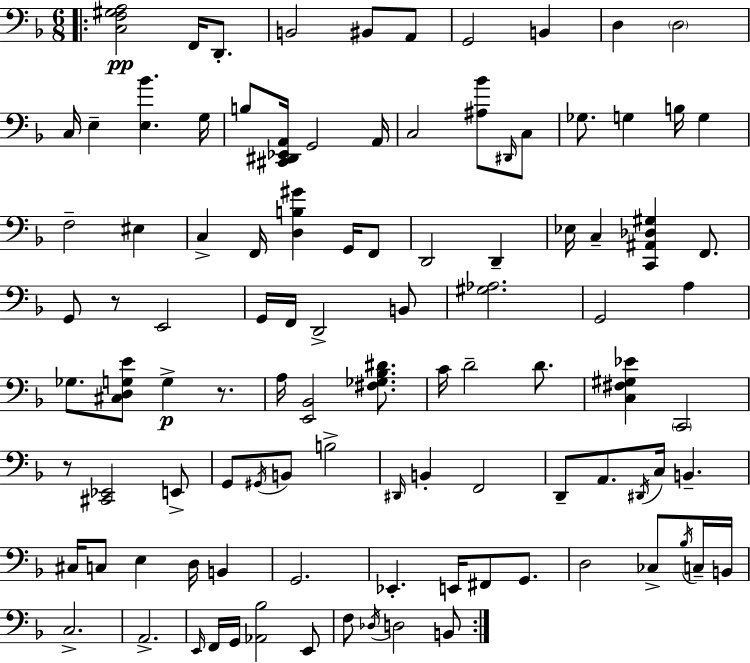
[C3,F3,G#3,A3]/h F2/s D2/e. B2/h B#2/e A2/e G2/h B2/q D3/q D3/h C3/s E3/q [E3,Bb4]/q. G3/s B3/e [C#2,D#2,Eb2,A2]/s G2/h A2/s C3/h [A#3,Bb4]/e {D#2/s} C3/e Gb3/e. G3/q B3/s G3/q F3/h E#3/q C3/q F2/s [D3,B3,G#4]/q G2/s F2/e D2/h D2/q Eb3/s C3/q [C2,A#2,Db3,G#3]/q F2/e. G2/e R/e E2/h G2/s F2/s D2/h B2/e [G#3,Ab3]/h. G2/h A3/q Gb3/e. [C#3,D3,G3,E4]/e G3/q R/e. A3/s [E2,Bb2]/h [F#3,Gb3,Bb3,D#4]/e. C4/s D4/h D4/e. [C3,F#3,G#3,Eb4]/q C2/h R/e [C#2,Eb2]/h E2/e G2/e {G#2/s} B2/e B3/h {D#2/s} B2/q F2/h D2/e A2/e. {D#2/s} C3/s B2/q. C#3/s C3/e E3/q D3/s B2/q G2/h. Eb2/q. E2/s F#2/e G2/e. D3/h Cb3/e {Bb3/s} C3/s B2/s C3/h. A2/h. {E2/s} F2/s G2/s [Ab2,Bb3]/h E2/e F3/e {Db3/s} D3/h B2/e